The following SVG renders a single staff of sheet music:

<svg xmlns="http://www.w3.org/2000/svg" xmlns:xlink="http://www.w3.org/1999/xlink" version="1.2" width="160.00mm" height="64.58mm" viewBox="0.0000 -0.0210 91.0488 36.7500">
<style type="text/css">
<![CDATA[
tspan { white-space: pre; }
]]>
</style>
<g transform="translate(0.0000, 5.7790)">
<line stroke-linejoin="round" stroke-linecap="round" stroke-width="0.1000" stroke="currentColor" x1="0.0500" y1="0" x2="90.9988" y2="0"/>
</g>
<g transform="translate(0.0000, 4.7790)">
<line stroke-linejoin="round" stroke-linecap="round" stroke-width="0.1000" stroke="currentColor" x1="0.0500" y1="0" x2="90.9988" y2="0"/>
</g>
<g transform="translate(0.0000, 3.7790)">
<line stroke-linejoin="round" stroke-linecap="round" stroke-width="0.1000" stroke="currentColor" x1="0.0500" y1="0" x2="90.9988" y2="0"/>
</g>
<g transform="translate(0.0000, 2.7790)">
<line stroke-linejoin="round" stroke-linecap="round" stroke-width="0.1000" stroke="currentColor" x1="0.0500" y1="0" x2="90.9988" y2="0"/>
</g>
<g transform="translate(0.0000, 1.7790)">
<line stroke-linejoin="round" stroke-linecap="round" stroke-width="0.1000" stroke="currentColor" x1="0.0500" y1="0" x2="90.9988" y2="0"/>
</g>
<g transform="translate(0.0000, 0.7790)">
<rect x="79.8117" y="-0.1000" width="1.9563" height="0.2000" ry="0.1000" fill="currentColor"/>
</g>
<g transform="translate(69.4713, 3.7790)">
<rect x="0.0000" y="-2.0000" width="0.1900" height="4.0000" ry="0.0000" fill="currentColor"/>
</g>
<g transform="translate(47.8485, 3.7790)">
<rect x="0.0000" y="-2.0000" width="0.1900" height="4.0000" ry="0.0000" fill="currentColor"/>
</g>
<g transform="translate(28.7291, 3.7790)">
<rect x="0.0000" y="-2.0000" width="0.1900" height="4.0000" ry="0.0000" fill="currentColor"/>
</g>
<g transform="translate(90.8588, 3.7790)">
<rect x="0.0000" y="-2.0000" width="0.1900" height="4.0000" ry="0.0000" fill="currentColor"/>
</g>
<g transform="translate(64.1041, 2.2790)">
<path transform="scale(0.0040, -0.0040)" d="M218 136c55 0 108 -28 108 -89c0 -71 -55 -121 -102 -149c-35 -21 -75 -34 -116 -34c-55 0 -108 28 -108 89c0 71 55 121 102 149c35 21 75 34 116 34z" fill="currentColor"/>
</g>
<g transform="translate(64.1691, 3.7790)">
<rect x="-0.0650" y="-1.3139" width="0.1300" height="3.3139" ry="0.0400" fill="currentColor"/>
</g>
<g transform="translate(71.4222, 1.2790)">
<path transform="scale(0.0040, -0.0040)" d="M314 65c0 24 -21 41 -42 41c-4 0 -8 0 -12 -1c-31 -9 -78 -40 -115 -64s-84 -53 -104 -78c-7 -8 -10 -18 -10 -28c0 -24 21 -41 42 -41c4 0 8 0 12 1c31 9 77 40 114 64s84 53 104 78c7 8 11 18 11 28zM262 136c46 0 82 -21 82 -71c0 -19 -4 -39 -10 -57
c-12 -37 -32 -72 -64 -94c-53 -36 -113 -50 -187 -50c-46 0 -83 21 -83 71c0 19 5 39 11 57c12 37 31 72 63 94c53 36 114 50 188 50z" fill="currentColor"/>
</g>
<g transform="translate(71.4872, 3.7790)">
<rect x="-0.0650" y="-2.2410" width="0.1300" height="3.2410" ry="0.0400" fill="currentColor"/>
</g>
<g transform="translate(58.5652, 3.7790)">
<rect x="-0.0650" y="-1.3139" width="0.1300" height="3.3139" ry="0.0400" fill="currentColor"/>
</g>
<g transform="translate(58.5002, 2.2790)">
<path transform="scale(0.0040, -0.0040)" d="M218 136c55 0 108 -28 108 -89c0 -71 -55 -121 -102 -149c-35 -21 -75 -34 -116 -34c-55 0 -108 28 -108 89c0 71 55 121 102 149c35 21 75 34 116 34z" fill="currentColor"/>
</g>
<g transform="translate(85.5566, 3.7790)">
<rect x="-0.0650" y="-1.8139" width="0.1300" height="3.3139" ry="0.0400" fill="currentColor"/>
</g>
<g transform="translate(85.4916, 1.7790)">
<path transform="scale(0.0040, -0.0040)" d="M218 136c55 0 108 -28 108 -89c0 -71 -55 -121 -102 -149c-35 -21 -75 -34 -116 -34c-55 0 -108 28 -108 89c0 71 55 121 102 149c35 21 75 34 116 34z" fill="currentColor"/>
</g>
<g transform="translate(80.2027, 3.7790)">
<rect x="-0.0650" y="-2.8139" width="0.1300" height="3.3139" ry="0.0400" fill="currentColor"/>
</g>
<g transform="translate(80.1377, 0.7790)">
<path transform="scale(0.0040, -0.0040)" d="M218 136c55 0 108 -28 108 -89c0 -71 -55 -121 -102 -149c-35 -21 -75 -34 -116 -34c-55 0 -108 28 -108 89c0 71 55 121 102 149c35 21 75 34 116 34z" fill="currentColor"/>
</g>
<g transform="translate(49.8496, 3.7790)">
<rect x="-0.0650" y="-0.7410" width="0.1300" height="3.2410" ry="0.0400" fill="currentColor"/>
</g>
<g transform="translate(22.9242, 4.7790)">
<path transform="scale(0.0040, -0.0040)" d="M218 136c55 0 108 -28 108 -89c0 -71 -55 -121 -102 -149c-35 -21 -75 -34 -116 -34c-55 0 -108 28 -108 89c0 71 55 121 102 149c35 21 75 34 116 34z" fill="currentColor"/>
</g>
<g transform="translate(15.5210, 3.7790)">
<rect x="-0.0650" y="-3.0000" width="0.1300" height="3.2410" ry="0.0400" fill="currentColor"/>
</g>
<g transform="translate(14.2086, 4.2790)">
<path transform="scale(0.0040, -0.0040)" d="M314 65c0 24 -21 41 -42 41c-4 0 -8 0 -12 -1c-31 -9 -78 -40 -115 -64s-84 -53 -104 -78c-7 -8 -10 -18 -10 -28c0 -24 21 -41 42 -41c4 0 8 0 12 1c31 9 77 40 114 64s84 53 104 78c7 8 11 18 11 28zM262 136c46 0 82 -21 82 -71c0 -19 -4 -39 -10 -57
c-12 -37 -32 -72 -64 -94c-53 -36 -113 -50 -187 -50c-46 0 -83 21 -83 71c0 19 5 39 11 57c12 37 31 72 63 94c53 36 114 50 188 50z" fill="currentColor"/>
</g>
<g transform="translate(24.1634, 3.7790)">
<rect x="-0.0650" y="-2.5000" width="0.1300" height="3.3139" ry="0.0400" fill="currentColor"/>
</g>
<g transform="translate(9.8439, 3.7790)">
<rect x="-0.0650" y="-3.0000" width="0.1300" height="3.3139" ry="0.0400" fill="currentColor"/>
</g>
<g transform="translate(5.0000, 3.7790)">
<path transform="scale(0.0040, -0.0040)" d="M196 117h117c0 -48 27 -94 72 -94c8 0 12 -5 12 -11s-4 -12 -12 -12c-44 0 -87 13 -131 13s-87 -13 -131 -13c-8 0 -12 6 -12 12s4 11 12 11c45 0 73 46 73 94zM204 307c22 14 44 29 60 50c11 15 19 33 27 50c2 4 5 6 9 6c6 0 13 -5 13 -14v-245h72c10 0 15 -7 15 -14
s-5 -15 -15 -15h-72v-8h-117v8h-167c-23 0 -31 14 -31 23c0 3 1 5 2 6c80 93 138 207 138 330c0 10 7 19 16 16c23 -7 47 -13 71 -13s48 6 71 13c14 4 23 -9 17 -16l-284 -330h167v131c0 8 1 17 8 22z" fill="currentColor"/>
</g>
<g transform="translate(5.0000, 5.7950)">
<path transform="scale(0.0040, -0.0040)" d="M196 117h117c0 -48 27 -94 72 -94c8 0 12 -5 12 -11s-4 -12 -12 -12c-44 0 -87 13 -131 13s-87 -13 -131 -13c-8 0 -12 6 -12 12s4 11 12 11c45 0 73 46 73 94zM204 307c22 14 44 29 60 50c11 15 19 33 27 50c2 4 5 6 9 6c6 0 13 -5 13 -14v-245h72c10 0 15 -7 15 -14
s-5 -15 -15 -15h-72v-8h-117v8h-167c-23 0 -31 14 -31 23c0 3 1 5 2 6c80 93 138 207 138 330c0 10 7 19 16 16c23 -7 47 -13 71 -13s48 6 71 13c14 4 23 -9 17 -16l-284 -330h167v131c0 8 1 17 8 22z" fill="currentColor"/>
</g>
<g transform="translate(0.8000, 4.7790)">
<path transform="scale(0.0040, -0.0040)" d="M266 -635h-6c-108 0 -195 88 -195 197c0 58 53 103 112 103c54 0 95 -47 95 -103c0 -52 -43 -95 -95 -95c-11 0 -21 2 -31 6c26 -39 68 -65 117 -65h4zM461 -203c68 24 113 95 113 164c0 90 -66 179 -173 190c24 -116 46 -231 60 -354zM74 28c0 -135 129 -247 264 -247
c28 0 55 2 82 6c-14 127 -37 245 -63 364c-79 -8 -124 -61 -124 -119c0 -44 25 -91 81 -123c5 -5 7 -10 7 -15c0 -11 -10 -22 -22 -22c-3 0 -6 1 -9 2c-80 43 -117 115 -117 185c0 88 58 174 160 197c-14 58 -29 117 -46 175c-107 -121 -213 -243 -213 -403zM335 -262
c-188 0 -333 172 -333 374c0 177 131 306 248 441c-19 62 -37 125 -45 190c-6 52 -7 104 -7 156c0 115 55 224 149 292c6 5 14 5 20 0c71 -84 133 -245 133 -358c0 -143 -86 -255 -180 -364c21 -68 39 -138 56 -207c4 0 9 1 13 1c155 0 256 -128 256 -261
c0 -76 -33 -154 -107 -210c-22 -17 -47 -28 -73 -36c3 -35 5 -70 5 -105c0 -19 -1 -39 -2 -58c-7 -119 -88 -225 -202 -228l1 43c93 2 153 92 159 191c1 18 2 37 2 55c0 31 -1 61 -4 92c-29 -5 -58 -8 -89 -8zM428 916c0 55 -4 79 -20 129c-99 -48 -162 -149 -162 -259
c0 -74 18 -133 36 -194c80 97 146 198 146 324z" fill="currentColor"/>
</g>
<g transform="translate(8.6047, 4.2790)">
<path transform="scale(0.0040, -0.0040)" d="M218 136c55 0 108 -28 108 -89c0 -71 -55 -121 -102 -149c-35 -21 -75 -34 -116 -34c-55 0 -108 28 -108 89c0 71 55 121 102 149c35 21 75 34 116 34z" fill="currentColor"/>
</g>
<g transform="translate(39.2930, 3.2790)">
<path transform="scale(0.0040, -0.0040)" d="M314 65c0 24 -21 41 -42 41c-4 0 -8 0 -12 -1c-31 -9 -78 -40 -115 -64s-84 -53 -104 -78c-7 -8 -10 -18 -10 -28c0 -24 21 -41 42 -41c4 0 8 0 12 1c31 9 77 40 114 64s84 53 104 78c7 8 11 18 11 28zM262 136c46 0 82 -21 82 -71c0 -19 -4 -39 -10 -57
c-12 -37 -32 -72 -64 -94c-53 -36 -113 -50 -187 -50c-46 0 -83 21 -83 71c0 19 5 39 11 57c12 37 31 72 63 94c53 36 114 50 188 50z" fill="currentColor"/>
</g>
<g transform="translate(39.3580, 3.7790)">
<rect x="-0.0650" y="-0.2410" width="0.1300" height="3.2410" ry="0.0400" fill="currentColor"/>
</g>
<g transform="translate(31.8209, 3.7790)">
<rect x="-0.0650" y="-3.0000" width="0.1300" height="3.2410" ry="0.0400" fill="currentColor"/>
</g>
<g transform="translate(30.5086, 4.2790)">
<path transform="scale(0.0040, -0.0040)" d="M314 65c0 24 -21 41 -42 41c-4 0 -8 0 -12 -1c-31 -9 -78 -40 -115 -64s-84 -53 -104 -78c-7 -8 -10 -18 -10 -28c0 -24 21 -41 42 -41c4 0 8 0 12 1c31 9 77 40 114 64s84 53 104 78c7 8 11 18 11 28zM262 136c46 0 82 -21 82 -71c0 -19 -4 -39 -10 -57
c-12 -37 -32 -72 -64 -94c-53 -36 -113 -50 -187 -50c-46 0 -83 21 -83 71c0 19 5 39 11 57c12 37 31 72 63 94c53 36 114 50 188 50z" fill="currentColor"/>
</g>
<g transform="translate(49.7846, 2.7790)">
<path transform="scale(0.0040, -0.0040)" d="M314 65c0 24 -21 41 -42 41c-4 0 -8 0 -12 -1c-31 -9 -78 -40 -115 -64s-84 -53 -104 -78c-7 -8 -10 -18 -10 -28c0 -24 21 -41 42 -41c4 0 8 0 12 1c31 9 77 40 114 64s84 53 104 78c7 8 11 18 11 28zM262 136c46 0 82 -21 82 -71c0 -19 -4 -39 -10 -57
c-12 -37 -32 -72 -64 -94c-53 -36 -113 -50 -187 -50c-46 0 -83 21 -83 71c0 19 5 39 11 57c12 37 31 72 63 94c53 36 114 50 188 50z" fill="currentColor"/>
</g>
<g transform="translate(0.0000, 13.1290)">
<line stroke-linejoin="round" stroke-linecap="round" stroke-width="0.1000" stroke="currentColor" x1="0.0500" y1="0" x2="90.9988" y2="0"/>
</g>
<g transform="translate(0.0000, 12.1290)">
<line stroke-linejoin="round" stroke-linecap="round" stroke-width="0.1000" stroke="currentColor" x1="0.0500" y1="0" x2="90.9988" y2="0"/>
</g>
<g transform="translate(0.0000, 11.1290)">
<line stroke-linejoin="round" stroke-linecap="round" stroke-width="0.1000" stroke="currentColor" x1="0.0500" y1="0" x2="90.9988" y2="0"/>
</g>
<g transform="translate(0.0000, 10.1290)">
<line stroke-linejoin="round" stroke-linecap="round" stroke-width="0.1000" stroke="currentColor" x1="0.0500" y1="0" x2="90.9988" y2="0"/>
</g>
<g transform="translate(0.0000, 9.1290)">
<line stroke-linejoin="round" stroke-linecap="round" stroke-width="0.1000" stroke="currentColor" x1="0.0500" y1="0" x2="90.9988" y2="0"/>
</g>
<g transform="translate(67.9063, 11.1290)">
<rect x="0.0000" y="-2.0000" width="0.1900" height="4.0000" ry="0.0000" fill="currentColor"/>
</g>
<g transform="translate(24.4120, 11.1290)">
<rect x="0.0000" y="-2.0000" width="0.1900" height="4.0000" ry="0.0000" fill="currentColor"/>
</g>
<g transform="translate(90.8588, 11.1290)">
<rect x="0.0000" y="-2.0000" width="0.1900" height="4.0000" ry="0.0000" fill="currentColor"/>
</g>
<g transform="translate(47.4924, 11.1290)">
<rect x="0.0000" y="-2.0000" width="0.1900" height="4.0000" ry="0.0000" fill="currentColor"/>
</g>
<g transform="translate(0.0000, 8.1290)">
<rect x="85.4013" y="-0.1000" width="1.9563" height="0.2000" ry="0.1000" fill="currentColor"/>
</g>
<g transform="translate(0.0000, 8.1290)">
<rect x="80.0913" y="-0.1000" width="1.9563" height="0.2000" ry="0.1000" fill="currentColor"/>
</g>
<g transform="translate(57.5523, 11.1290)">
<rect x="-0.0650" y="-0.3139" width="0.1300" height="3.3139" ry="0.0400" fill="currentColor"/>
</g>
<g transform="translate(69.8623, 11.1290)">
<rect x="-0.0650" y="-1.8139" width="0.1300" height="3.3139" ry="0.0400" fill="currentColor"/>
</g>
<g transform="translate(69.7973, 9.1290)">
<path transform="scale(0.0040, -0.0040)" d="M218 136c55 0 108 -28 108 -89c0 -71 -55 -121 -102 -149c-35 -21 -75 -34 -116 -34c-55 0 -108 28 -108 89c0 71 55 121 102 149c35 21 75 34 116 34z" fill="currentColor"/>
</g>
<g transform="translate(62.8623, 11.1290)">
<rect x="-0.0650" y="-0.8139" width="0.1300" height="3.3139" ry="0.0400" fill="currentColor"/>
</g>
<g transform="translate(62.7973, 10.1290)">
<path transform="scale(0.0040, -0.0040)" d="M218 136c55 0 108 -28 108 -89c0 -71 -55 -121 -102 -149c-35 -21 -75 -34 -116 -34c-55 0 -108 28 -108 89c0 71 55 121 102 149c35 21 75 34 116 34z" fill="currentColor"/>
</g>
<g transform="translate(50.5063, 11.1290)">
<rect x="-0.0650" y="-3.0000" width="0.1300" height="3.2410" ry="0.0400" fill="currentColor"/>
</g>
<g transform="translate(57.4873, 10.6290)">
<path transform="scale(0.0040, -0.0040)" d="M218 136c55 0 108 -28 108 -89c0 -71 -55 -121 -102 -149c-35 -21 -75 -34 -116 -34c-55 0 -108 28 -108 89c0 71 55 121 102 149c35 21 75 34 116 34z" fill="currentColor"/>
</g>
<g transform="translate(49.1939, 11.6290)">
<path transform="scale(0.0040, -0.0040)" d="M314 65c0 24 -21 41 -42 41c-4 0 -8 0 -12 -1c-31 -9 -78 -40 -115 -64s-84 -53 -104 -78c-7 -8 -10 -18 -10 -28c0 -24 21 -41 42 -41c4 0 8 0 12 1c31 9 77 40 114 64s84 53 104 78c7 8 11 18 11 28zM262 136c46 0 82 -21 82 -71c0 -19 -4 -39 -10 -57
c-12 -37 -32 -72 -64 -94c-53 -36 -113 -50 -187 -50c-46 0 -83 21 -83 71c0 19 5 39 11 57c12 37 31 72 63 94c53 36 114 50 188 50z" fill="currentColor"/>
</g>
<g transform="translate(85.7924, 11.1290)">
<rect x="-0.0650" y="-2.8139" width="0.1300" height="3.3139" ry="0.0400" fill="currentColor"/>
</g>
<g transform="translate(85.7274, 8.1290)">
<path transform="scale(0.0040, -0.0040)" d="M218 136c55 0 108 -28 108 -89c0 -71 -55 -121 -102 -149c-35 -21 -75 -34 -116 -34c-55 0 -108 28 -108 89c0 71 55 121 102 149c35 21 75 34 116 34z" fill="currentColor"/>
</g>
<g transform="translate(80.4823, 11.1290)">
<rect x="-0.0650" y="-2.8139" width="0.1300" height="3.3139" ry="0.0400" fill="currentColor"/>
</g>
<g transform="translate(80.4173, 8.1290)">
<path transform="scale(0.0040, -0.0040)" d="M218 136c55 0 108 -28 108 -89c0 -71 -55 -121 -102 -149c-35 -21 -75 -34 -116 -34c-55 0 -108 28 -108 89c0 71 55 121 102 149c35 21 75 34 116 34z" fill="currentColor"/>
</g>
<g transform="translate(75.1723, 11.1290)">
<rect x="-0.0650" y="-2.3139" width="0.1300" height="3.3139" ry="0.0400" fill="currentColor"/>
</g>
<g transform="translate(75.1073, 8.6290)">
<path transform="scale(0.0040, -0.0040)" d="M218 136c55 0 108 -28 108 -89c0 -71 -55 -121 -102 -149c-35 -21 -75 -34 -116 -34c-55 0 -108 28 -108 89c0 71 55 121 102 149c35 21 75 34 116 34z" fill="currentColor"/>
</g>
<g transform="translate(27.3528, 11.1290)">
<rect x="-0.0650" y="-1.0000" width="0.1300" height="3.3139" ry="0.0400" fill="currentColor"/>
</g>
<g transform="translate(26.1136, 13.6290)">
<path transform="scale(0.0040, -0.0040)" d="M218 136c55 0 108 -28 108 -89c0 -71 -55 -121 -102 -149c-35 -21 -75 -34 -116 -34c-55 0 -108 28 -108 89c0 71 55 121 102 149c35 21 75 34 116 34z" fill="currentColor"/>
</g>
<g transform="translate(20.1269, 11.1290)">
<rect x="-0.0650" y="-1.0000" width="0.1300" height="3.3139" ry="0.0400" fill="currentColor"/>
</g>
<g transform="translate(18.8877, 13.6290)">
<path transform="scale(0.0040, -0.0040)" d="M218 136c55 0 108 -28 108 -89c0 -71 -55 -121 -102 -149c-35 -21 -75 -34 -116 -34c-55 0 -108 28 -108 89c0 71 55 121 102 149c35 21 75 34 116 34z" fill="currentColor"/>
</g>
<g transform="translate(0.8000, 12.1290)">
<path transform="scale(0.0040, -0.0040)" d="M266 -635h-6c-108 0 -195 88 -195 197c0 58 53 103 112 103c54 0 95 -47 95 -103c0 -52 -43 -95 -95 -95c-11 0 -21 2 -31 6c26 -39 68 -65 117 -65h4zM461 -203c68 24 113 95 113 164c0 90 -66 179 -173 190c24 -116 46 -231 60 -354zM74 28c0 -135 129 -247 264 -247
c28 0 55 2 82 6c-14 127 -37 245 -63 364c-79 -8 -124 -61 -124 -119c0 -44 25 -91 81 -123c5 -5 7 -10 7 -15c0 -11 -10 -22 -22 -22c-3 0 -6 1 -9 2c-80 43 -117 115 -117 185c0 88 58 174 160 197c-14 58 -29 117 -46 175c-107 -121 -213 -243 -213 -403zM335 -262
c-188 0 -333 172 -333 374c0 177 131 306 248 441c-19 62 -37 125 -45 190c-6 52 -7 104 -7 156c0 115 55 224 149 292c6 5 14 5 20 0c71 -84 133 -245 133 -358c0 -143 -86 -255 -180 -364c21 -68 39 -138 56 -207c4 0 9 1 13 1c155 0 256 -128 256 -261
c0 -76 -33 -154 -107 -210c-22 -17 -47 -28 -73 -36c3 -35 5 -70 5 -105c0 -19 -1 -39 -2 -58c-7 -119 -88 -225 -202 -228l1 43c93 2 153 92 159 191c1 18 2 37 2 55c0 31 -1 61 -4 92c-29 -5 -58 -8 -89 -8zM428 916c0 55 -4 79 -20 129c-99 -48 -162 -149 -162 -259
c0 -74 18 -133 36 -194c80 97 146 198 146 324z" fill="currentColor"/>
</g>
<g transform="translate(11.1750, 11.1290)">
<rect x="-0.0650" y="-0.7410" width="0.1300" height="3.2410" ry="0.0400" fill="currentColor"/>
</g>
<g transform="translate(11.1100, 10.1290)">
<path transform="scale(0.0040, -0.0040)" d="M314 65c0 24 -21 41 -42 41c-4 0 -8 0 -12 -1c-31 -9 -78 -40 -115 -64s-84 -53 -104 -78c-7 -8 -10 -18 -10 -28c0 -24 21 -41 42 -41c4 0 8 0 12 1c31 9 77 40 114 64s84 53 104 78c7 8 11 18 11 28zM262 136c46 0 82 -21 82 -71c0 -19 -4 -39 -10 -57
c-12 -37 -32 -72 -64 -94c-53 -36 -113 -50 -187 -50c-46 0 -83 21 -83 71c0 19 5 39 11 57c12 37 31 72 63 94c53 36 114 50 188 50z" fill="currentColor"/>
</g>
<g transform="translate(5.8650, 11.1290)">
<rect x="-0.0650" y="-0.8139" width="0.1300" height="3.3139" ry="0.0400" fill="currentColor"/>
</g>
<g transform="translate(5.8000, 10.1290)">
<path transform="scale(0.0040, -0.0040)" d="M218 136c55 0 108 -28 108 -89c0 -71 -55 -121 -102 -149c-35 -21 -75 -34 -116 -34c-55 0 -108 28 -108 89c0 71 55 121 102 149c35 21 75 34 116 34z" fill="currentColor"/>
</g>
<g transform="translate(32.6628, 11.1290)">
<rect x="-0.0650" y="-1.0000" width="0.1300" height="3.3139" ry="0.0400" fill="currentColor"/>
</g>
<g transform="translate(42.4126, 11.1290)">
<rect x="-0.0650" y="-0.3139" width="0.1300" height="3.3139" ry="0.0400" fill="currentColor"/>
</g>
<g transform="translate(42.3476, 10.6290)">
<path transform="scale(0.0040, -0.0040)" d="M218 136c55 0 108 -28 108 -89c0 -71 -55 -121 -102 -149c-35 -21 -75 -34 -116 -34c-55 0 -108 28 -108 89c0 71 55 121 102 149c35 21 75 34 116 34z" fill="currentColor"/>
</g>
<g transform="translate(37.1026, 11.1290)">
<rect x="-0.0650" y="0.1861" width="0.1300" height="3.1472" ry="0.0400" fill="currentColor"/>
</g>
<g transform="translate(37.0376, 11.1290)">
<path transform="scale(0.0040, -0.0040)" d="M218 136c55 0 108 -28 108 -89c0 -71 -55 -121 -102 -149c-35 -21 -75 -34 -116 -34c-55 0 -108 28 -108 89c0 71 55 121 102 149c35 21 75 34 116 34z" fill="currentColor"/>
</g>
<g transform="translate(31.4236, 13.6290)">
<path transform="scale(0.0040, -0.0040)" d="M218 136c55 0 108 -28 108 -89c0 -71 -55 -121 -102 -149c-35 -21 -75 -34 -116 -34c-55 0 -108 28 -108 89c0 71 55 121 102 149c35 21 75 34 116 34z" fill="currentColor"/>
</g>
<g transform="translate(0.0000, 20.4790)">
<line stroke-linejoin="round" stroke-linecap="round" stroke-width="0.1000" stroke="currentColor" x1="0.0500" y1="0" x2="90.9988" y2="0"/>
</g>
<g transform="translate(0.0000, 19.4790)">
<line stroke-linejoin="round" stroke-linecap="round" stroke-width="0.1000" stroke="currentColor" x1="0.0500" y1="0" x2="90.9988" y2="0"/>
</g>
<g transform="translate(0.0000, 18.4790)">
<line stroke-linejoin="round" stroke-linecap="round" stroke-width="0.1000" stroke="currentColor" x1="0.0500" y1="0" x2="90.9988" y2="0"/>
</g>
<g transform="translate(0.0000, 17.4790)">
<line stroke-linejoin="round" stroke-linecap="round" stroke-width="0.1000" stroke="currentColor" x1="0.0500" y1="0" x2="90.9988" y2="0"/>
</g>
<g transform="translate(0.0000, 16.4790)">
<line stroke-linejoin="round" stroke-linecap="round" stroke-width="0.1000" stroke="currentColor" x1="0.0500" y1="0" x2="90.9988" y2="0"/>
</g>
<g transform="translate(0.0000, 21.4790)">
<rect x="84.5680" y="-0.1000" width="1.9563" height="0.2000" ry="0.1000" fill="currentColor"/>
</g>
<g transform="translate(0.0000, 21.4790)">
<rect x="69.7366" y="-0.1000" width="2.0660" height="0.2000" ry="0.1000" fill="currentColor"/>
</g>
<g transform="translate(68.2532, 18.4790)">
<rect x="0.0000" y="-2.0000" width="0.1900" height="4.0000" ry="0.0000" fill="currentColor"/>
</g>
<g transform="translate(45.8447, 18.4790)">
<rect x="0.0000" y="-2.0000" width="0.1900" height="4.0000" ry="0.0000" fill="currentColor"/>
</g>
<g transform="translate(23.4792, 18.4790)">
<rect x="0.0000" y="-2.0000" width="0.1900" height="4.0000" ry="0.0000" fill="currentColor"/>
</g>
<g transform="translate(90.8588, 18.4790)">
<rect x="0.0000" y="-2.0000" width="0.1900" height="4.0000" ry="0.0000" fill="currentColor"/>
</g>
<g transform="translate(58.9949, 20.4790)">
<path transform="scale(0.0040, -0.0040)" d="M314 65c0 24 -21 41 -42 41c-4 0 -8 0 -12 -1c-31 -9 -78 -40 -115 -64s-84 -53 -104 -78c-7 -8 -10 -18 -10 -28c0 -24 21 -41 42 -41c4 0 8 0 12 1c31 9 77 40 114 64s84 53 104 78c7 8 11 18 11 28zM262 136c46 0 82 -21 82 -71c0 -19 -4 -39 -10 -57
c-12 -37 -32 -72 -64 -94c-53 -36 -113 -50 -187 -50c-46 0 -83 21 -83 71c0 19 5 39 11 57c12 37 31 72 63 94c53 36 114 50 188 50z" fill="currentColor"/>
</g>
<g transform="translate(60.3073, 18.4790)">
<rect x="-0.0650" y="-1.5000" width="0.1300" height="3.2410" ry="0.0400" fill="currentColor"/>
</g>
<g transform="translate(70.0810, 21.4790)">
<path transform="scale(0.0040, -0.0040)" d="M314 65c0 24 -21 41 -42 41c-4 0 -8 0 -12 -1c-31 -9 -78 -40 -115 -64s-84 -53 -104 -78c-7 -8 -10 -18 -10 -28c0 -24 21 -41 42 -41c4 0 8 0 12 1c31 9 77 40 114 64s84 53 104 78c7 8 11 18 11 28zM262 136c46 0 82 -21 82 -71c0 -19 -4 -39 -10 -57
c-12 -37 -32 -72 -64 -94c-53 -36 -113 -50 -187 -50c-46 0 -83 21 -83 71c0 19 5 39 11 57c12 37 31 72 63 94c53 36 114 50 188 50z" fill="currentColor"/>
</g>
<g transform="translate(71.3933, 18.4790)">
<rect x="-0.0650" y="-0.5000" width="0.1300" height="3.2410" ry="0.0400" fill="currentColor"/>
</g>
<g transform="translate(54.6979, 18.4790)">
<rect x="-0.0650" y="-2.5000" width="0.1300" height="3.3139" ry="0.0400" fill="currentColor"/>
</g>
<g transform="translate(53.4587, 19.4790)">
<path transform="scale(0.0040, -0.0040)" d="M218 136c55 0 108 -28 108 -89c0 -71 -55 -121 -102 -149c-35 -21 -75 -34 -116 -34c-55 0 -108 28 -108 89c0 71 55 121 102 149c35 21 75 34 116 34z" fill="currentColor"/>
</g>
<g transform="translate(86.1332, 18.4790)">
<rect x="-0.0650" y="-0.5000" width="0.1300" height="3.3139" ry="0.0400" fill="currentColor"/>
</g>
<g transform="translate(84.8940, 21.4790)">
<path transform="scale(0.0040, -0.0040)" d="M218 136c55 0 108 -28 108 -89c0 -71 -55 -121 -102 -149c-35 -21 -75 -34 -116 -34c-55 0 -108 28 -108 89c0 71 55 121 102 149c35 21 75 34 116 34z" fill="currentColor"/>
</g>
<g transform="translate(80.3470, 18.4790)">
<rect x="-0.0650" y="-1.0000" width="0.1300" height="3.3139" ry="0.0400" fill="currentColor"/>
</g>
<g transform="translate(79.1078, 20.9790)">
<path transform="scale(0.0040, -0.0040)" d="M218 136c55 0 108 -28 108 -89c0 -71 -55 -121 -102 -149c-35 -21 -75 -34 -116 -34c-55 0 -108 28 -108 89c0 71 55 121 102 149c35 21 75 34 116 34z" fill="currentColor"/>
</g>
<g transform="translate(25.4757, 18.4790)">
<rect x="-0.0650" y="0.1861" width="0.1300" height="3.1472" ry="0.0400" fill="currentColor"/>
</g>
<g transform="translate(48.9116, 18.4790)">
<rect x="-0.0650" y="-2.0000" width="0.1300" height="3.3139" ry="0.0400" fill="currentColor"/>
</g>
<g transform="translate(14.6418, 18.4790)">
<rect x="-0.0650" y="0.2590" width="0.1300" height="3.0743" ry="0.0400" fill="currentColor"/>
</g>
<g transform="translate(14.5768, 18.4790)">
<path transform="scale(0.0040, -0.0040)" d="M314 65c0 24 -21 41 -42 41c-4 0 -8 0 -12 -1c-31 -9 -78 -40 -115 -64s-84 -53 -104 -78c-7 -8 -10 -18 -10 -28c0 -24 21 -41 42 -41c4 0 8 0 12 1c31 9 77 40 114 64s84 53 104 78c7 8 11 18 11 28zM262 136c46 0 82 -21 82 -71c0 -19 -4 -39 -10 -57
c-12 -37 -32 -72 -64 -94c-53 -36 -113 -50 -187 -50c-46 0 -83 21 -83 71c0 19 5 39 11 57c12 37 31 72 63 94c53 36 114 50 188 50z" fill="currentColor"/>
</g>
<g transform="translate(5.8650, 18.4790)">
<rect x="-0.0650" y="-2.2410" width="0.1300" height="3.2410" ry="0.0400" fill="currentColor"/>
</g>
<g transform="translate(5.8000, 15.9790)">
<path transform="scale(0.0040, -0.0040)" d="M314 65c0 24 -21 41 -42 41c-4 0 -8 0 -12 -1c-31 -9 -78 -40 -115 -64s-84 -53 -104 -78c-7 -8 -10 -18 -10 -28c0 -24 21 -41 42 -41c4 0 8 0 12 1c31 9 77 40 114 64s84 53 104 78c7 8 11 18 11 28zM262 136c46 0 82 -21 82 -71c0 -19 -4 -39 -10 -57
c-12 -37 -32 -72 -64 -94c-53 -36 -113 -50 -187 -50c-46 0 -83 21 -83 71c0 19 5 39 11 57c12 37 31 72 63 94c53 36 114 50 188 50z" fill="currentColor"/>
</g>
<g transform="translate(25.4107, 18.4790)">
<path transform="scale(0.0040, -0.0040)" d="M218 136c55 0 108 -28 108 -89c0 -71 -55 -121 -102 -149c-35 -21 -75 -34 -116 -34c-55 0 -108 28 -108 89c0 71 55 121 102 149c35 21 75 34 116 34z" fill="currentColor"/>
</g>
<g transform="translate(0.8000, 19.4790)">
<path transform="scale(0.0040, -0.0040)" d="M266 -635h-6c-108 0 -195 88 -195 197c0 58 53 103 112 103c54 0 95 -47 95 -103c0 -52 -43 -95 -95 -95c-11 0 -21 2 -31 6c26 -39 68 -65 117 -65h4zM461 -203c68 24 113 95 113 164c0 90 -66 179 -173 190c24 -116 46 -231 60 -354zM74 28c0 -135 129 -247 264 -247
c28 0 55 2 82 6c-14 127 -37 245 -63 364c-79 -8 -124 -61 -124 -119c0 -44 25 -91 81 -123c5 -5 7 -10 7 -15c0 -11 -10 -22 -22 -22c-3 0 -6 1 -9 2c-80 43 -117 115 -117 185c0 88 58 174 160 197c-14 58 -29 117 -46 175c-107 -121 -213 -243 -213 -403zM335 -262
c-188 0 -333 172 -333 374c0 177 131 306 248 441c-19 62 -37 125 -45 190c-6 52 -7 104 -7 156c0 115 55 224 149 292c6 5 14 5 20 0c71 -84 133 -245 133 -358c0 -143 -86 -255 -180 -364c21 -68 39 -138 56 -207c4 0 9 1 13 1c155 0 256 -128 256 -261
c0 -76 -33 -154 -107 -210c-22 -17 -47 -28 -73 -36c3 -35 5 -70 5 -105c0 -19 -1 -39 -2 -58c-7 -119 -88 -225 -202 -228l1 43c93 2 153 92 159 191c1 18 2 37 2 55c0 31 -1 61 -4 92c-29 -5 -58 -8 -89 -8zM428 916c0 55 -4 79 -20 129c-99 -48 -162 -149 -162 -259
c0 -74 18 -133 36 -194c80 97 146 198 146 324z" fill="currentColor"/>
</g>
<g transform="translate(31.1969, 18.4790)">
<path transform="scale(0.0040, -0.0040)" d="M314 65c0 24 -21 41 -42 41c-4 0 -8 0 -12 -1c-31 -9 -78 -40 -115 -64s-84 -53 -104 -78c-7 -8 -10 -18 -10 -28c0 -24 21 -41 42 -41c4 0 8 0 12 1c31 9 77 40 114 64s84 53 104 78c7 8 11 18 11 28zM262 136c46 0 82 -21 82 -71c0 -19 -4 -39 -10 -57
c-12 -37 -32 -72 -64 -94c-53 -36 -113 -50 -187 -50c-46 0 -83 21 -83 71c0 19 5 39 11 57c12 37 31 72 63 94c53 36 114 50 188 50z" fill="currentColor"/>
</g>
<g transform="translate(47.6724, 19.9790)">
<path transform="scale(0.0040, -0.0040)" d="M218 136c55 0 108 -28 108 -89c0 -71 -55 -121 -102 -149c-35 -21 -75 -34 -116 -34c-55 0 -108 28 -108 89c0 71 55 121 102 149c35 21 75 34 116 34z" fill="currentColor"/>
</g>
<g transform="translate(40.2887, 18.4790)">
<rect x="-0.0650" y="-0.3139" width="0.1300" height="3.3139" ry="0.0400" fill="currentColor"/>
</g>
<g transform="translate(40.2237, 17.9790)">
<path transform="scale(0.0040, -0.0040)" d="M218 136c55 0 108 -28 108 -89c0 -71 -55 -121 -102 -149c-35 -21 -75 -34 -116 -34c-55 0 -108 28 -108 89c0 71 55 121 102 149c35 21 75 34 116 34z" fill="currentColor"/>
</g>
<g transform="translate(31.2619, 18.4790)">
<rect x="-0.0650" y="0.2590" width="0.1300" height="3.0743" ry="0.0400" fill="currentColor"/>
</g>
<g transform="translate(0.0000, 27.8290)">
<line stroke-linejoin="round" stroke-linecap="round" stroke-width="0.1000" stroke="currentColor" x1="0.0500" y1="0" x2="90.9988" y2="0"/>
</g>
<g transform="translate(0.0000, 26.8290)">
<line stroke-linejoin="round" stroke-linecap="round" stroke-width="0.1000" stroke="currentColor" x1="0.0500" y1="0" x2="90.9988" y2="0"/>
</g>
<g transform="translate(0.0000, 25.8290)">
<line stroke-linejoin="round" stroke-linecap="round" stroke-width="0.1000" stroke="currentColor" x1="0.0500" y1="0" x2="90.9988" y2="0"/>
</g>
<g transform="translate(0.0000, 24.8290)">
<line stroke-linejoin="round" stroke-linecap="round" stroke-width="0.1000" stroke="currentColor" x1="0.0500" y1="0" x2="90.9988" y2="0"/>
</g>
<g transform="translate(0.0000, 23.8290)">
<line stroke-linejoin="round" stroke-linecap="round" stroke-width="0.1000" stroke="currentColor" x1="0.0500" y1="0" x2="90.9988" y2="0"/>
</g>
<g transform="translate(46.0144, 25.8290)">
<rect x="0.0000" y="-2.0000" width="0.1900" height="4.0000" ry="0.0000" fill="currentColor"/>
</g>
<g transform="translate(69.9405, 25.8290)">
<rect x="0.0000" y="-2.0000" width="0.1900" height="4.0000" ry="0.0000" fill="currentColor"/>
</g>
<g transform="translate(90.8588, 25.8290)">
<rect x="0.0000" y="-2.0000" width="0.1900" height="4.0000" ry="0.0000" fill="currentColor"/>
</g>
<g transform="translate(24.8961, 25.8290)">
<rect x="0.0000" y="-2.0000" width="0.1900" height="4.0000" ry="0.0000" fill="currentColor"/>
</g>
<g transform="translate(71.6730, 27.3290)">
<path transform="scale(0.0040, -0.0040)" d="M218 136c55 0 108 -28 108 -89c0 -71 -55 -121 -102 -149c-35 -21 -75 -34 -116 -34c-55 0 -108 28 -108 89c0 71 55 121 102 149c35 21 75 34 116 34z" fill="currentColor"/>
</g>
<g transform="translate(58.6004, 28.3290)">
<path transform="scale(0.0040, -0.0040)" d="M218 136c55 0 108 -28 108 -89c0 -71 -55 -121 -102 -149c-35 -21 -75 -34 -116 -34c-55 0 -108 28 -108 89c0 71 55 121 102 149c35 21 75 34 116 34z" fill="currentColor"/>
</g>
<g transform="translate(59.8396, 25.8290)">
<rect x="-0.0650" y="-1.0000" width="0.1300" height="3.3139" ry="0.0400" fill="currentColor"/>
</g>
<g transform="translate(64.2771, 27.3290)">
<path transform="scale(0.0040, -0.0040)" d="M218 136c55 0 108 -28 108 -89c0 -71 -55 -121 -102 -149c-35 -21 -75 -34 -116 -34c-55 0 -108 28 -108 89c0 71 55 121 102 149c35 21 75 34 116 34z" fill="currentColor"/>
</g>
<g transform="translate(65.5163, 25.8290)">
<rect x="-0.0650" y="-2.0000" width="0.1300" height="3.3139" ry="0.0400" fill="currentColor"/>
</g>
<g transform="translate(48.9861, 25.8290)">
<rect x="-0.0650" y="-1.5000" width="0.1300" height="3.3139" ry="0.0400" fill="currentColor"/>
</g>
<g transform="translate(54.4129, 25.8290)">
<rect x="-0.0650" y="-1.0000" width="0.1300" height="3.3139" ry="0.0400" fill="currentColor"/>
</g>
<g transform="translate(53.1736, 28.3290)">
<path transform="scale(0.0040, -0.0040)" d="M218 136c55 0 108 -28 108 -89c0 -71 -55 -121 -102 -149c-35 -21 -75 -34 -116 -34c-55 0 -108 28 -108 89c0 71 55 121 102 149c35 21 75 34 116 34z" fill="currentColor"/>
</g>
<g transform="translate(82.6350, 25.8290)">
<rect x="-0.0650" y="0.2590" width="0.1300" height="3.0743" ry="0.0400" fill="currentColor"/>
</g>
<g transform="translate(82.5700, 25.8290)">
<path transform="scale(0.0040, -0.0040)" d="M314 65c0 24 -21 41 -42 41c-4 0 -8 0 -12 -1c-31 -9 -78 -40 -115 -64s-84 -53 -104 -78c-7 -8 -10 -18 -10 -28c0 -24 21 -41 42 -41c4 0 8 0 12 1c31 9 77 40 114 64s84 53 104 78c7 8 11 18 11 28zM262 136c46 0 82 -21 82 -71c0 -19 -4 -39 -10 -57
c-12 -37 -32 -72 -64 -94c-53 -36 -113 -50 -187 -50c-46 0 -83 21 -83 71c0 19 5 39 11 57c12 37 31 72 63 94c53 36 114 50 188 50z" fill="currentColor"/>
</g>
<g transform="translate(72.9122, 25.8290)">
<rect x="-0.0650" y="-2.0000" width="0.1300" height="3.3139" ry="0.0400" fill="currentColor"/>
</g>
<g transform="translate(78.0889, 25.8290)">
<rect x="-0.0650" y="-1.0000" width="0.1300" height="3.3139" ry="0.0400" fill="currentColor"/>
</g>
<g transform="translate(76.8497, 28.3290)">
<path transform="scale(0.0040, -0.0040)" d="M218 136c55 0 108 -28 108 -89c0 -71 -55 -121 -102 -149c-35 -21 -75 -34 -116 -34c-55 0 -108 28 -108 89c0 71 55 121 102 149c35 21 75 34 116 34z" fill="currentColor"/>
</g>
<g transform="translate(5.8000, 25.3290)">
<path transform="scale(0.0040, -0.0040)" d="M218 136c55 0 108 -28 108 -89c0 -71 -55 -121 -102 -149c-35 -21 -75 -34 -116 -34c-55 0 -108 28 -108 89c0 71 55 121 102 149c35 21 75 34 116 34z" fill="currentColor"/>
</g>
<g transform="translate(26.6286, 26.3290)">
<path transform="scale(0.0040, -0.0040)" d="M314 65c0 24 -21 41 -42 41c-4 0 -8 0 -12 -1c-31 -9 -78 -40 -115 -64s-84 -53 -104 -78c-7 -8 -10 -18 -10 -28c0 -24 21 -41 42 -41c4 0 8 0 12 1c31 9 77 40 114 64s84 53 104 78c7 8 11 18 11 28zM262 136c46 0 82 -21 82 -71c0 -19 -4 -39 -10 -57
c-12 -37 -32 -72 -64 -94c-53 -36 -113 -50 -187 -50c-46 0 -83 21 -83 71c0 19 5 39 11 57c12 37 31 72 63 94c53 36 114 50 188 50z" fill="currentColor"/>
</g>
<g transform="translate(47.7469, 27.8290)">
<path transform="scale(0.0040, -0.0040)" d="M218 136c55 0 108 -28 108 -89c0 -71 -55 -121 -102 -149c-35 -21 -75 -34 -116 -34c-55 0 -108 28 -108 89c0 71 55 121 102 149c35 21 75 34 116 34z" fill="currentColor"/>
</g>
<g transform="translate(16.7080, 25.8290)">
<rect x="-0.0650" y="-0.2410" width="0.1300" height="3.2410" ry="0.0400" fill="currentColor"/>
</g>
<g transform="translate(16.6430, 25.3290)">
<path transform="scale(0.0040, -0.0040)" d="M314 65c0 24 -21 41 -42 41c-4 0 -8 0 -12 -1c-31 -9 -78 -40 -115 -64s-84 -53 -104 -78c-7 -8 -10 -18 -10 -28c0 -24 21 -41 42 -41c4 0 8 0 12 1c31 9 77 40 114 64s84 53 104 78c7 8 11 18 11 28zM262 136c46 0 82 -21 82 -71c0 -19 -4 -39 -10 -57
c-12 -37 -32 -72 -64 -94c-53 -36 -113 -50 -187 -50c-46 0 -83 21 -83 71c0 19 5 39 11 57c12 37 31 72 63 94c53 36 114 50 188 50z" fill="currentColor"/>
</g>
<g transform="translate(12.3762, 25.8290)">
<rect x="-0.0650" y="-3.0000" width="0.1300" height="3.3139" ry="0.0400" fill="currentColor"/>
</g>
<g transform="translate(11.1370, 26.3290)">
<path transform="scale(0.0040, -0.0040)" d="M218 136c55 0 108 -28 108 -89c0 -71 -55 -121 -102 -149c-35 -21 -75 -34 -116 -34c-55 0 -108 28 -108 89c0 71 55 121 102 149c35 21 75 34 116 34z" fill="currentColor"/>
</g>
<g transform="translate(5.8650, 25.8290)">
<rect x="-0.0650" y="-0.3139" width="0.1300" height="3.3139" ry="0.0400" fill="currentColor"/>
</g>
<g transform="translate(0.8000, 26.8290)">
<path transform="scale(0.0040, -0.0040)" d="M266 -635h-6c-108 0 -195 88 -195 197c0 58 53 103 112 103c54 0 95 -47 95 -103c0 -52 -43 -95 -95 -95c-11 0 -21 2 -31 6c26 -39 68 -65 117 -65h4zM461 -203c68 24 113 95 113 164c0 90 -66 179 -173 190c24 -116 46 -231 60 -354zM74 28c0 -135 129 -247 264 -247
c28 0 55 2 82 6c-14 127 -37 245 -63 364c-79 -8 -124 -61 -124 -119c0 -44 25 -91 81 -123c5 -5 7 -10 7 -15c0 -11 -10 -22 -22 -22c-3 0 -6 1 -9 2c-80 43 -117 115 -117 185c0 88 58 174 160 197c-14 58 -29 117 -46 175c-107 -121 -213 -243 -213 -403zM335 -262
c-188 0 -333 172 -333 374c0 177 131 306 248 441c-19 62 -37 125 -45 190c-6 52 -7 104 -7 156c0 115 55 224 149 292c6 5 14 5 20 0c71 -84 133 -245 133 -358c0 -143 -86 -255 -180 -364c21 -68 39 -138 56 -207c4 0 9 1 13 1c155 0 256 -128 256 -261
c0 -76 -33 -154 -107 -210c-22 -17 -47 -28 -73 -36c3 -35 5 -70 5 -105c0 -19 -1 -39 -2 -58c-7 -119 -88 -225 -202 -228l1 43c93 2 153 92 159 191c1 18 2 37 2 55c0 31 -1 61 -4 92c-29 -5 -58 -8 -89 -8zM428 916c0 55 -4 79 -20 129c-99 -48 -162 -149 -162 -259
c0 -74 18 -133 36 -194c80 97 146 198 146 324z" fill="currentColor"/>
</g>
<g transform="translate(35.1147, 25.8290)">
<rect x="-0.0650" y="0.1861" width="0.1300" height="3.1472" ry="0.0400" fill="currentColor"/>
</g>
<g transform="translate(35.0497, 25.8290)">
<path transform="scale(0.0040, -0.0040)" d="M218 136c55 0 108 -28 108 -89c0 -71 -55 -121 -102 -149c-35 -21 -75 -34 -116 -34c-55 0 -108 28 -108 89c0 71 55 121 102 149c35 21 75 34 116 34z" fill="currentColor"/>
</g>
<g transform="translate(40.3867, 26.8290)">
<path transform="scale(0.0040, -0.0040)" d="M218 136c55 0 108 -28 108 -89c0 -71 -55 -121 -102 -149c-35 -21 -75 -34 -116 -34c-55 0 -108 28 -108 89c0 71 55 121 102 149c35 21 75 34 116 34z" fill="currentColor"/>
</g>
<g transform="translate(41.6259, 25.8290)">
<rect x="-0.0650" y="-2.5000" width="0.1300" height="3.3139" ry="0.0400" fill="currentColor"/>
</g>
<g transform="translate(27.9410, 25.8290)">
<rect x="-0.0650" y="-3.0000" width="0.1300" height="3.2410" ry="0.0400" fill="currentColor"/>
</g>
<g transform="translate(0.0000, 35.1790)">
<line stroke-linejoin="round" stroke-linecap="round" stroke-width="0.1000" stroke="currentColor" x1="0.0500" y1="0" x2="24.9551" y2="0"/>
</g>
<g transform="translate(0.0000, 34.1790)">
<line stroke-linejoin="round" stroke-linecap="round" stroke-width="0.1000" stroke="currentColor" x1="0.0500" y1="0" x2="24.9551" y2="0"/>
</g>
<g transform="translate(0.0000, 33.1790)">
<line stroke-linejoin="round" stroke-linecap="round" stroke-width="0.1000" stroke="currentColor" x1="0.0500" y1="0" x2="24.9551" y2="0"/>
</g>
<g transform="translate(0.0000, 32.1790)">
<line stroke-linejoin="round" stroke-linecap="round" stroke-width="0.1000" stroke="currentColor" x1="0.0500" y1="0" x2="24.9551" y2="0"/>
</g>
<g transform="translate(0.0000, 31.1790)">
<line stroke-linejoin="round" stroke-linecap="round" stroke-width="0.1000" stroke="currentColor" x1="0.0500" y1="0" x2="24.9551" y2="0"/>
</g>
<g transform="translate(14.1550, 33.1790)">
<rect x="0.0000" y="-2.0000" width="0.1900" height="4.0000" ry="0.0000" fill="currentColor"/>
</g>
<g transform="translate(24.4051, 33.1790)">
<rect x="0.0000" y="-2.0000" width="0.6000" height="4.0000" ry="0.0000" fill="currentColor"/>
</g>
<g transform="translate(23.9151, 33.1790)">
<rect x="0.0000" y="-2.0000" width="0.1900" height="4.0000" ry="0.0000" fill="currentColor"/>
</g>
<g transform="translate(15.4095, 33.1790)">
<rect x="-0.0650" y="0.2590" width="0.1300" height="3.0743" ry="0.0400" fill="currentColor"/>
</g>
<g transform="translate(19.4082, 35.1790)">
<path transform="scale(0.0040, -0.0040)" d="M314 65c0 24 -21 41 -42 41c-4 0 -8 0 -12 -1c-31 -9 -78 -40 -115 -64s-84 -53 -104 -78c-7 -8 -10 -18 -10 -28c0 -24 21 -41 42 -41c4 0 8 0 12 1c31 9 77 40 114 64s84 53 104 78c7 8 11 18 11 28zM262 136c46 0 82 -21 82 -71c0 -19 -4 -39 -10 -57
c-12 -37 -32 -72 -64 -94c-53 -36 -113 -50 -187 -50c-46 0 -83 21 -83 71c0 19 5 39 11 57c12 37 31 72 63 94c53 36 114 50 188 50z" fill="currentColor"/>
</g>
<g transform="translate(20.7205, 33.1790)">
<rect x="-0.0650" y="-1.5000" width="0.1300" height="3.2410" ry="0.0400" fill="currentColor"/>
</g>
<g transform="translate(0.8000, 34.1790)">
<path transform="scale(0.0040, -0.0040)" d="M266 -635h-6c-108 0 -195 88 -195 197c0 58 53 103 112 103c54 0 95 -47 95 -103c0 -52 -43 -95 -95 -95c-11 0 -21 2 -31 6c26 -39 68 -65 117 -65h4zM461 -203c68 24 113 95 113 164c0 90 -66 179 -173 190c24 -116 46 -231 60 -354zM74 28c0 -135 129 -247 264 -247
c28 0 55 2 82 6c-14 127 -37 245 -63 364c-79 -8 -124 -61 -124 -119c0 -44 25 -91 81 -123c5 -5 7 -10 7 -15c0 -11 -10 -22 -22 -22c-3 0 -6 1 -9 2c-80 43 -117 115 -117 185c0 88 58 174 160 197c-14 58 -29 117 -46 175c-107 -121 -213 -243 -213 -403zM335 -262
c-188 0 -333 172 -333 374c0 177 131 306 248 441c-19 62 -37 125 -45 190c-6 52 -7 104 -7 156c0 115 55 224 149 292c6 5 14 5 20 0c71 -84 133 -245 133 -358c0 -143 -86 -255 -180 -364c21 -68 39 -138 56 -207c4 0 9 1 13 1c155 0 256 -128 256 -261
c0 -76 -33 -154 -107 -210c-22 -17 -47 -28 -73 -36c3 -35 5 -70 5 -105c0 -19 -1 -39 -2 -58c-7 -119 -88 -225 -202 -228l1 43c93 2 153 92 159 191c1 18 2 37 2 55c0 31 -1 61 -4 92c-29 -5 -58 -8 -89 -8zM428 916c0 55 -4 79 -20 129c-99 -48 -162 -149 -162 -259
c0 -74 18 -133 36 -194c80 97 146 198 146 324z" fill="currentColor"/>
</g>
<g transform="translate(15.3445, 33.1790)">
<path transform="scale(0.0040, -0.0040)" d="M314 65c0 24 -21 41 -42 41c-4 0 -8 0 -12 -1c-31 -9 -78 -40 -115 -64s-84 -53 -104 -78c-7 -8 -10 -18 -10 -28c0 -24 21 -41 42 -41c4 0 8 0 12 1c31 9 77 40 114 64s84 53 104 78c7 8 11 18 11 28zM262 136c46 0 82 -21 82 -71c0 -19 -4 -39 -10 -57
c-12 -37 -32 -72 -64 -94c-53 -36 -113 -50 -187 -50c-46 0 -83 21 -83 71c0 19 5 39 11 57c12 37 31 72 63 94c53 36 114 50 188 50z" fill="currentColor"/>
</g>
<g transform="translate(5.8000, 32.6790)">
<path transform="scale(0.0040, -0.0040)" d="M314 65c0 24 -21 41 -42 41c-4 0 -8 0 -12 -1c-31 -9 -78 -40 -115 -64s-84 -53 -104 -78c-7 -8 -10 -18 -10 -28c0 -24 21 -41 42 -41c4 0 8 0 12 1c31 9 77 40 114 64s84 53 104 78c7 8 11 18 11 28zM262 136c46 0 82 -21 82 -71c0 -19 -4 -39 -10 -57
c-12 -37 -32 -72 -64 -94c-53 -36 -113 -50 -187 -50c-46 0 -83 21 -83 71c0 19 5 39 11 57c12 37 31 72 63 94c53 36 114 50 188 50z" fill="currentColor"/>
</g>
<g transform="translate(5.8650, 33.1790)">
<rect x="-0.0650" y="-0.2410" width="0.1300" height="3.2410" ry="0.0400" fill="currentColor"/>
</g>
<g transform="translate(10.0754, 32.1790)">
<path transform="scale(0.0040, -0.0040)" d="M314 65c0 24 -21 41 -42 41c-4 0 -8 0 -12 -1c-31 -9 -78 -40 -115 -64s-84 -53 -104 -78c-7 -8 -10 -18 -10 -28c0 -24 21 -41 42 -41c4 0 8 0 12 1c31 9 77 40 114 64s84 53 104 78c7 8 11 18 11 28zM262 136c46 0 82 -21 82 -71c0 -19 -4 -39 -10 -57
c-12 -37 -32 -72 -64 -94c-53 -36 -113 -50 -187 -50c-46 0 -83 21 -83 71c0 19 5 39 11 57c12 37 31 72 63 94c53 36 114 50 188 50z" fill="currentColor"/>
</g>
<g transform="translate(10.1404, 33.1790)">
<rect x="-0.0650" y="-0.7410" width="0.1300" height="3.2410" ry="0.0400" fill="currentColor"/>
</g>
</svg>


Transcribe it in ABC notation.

X:1
T:
M:4/4
L:1/8
K:C
A2 A4 G2 | A4 c4 | d4 e2 e2 | g4 a2 f2 |
d2 d4 D2 | D2 D2 B2 c2 | A4 c2 d2 | f2 g2 a2 a2 |
g4 B4 | B2 B4 c2 | F2 G2 E4 | C4 D2 C2 |
c2 A2 c4 | A4 B2 G2 | E2 D2 D2 F2 | F2 D2 B4 |
c4 d4 | B4 E4 |]